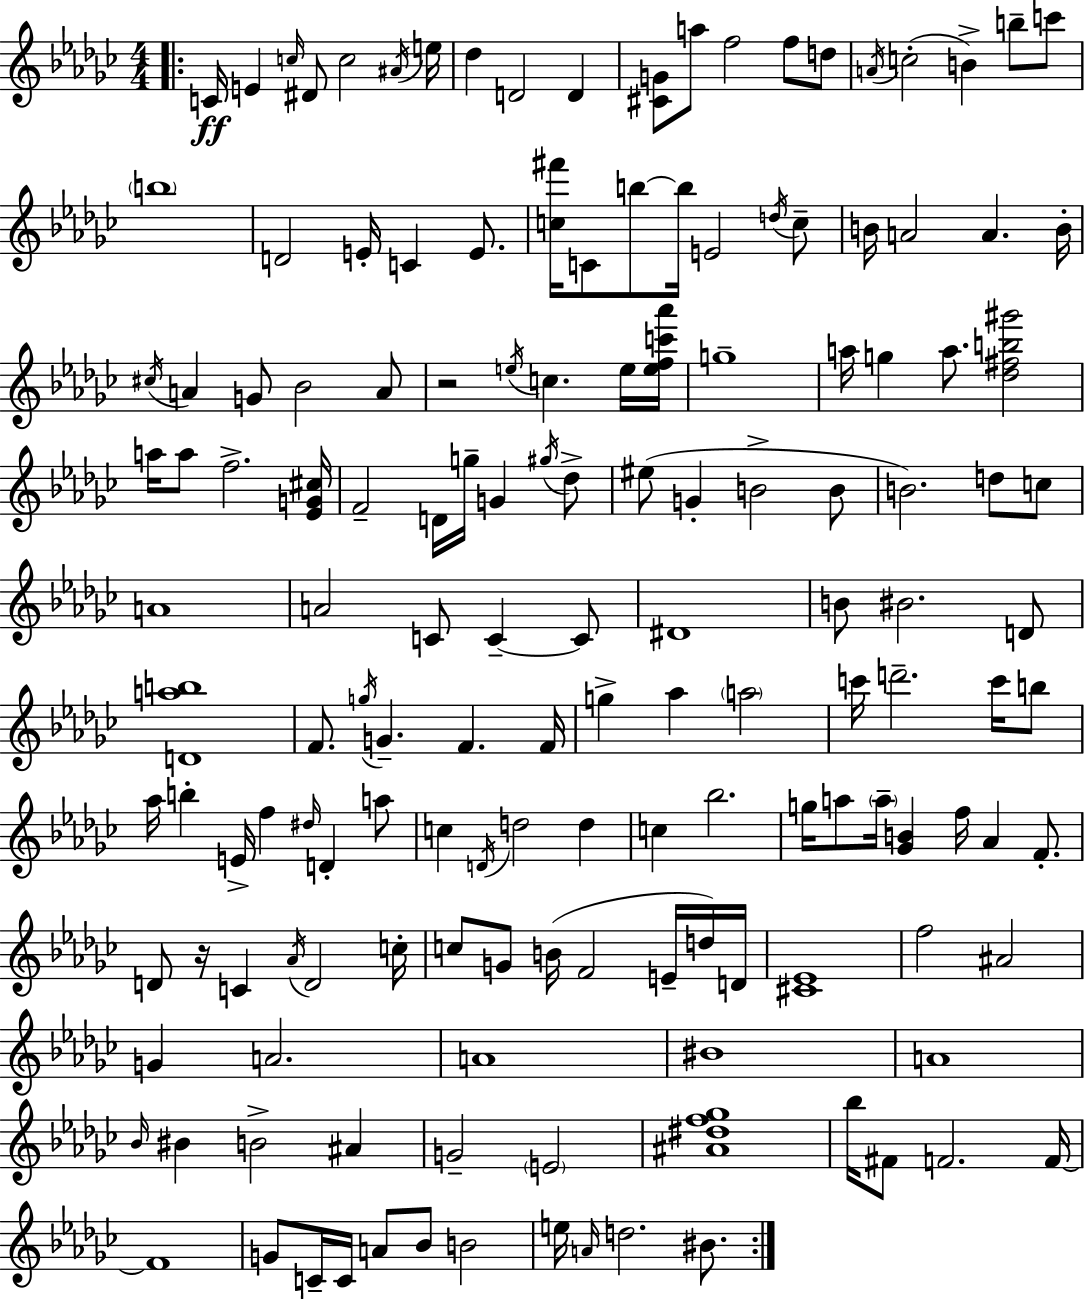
{
  \clef treble
  \numericTimeSignature
  \time 4/4
  \key ees \minor
  \repeat volta 2 { \bar ".|:" c'16\ff e'4 \grace { c''16 } dis'8 c''2 \acciaccatura { ais'16 } e''16 | des''4 d'2 d'4 | <cis' g'>8 a''8 f''2 f''8 d''8 | \acciaccatura { a'16 }( c''2-. b'4->) b''8-- c'''8 | \break \parenthesize b''1 | d'2 e'16-. c'4 e'8. | <c'' fis'''>16 c'8 b''8~ b''16 e'2 \acciaccatura { d''16 } c''8-- | b'16 a'2 a'4. b'16-. | \break \acciaccatura { cis''16 } a'4 g'8 bes'2 a'8 | r2 \acciaccatura { e''16 } c''4. e''16 <e'' f'' c''' aes'''>16 | g''1-- | a''16 g''4 a''8. <des'' fis'' b'' gis'''>2 | \break a''16 a''8 f''2.-> <ees' g' cis''>16 | f'2-- d'16 g''16-- g'4 \acciaccatura { gis''16 } des''8-> | eis''8( g'4-. b'2-> b'8 | b'2.) d''8 c''8 | \break a'1 | a'2 c'8 c'4--~ c'8 | dis'1 | b'8 bis'2. d'8 | \break <d' a'' b''>1 | f'8. \acciaccatura { g''16 } g'4.-- f'4. f'16 | g''4-> aes''4 \parenthesize a''2 | c'''16 d'''2.-- c'''16 b''8 | \break aes''16 b''4-. e'16-> f''4 \grace { dis''16 } d'4-. a''8 | c''4 \acciaccatura { d'16 } d''2 d''4 | c''4 bes''2. | g''16 a''8 \parenthesize a''16-- <ges' b'>4 f''16 aes'4 f'8.-. | \break d'8 r16 c'4 \acciaccatura { aes'16 } d'2 c''16-. | c''8 g'8 b'16( f'2 e'16-- d''16) d'16 | <cis' ees'>1 | f''2 ais'2 | \break g'4 a'2. | a'1 | bis'1 | a'1 | \break \grace { bes'16 } bis'4 b'2-> ais'4 | g'2-- \parenthesize e'2 | <ais' dis'' f'' ges''>1 | bes''16 fis'8 f'2. f'16~ | \break f'1 | g'8 c'16-- c'16 a'8 bes'8 b'2 | e''16 \grace { a'16 } d''2. bis'8. | }
}